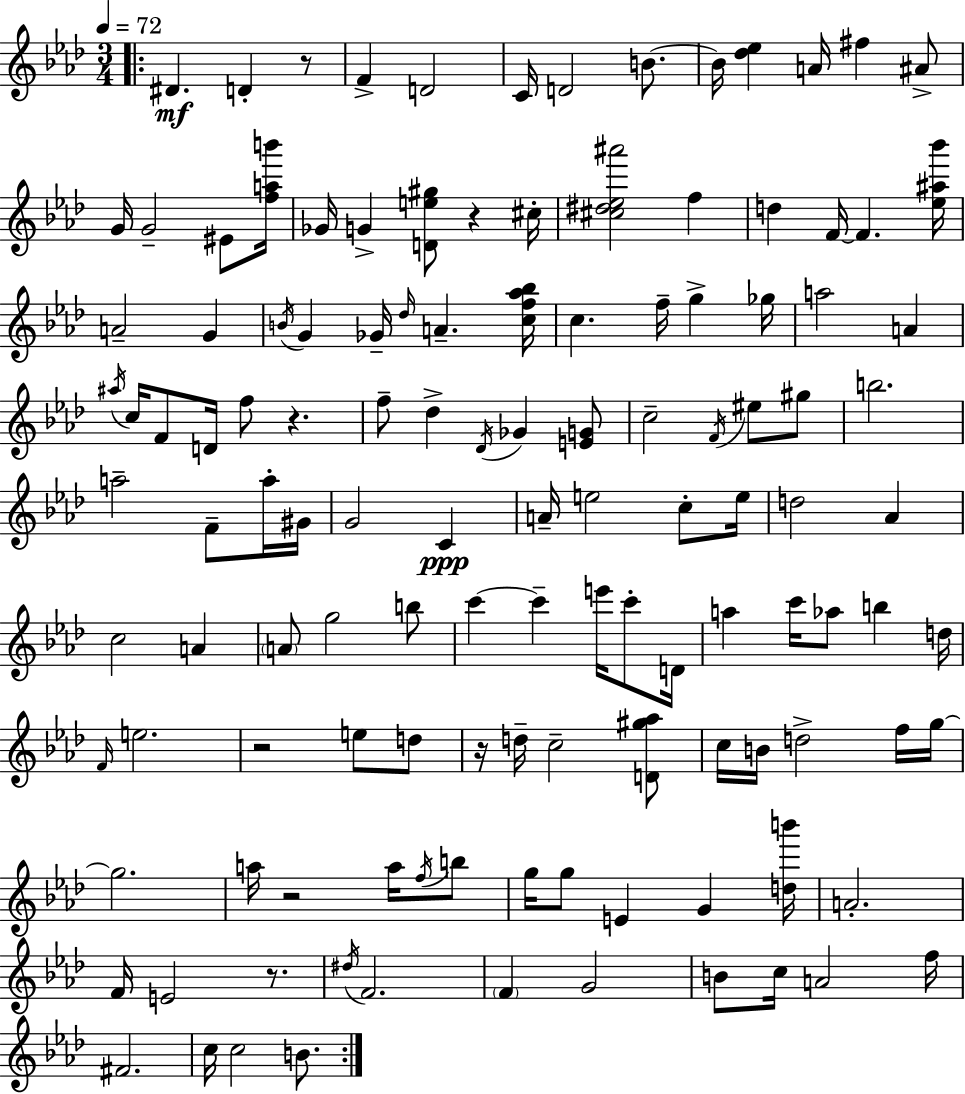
{
  \clef treble
  \numericTimeSignature
  \time 3/4
  \key f \minor
  \tempo 4 = 72
  \repeat volta 2 { \bar ".|:" dis'4.\mf d'4-. r8 | f'4-> d'2 | c'16 d'2 b'8.~ | b'16 <des'' ees''>4 a'16 fis''4 ais'8-> | \break g'16 g'2-- eis'8 <f'' a'' b'''>16 | ges'16 g'4-> <d' e'' gis''>8 r4 cis''16-. | <cis'' dis'' ees'' ais'''>2 f''4 | d''4 f'16~ f'4. <ees'' ais'' bes'''>16 | \break a'2-- g'4 | \acciaccatura { b'16 } g'4 ges'16-- \grace { des''16 } a'4.-- <c'' f'' aes'' bes''>16 | c''4. f''16-- g''4-> ges''16 | a''2 a'4 | \break \acciaccatura { ais''16 } c''16 f'8 d'16 f''8 r4. | f''8-- des''4-> \acciaccatura { des'16 } ges'4 <e' g'>8 | c''2-- \acciaccatura { f'16 } eis''8 gis''8 | b''2. | \break a''2-- f'8-- a''16-. gis'16 | g'2 c'4\ppp | a'16-- e''2 c''8-. e''16 | d''2 aes'4 | \break c''2 a'4 | \parenthesize a'8 g''2 b''8 | c'''4~ c'''4-- e'''16 c'''8-. d'16 | a''4 c'''16 aes''8 b''4 d''16 | \break \grace { f'16 } e''2. | r2 e''8 d''8 | r16 d''16-- c''2-- <d' gis'' aes''>8 | c''16 b'16 d''2-> f''16 g''16~ | \break g''2. | a''16 r2 a''16 \acciaccatura { f''16 } b''8 | g''16 g''8 e'4 g'4 <d'' b'''>16 | a'2.-. | \break f'16 e'2 r8. | \acciaccatura { dis''16 } f'2. | \parenthesize f'4 g'2 | b'8 c''16 a'2 f''16 | \break fis'2. | c''16 c''2 b'8. | }
}